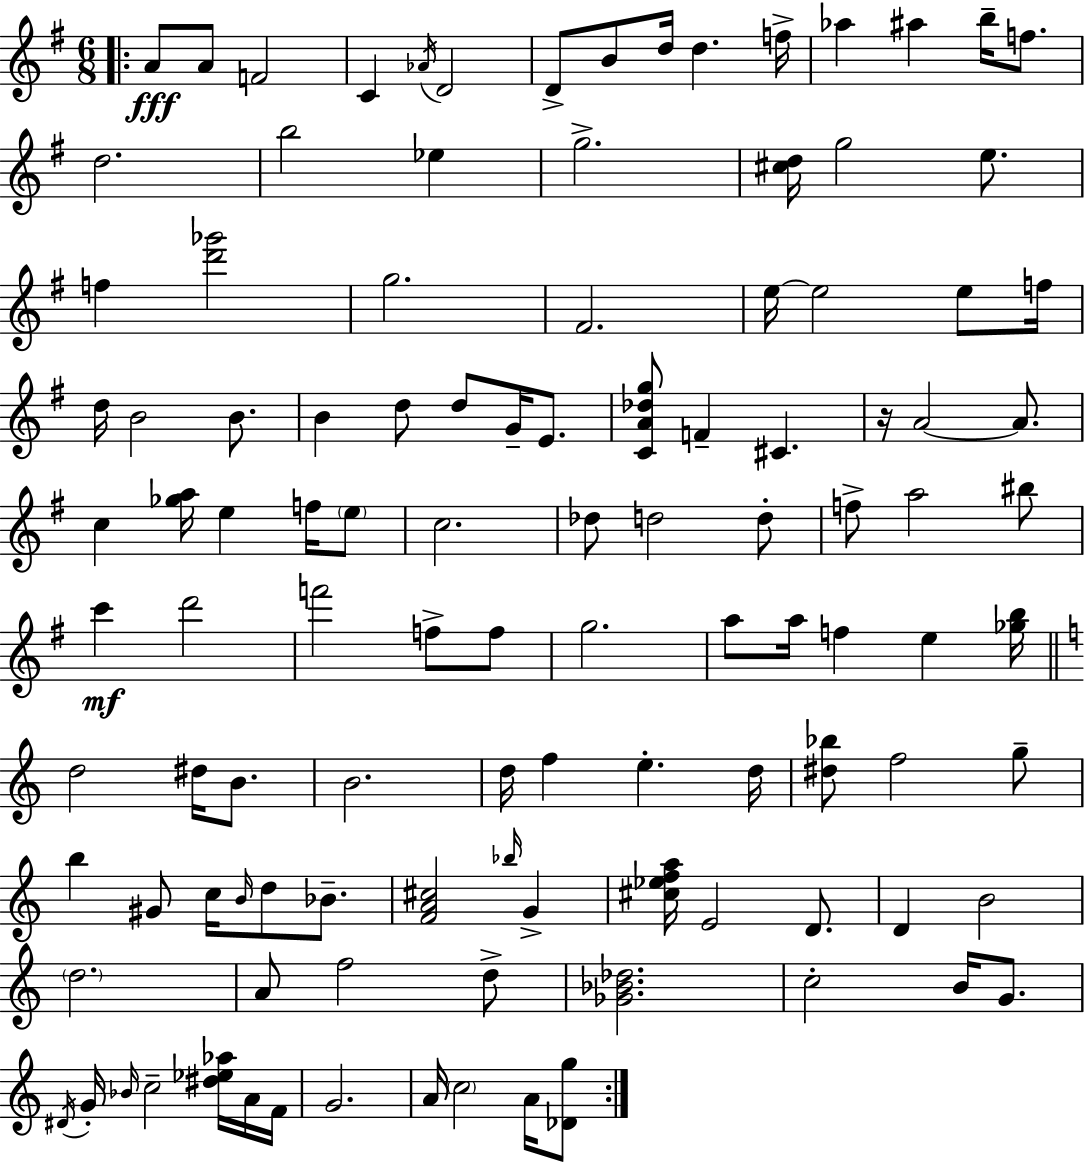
X:1
T:
M:6/8
L:1/8
K:Em
|: !fff!A A =F4 | C2 {/_A/2} D4 | !accent!D B d/2 d3 !accent!=f/2 | _a2 ^a2 !tenuto!b/2 =f3/2 |
d6 | b4 _e2 | !accent!g6 | [^cd]/2 g4 e3/2 |
=f2 [d'_g']4 | g6 | F6 | e/2- e4 e =f/2 |
d/2 B4 B3/2 | B2 d d !tenuto!G/2 E3/2 | [CA_dg] !tenuto!=F2 ^C3 | z/2 A4- A3/2 |
c2 [_ga]/2 e2 =f/2 e | c6 | _d =d4 .=d | !accent!=f a4 ^b |
!mf!c'2 d'4 | =f'4 !accent!=f =f | g6 | a a/2 =f2 e2 [_gb]/2 ||
K:Am
d4 ^d/2 B3/2 | B6 | d/2 f2 .e3 d/2 | [^d_b] f4 !tenuto!g |
b2 ^G c/2 {B/2} d !tenuto!_B3/2 | [FA^c]4 {_b/2} !accent!G2 | [^c_efa]/2 =E4 D3/2 | D2 B4 |
d6 | A f4 !accent!d | [_G_B_d]6 | .c4 B/2 G3/2 |
{/^D/2} .G/2 {_B/2} !tenuto!c4 [^d_e_a]/2 =A/2 F/2 | G6 | A/2 c4 A/2 [_Dg] :|